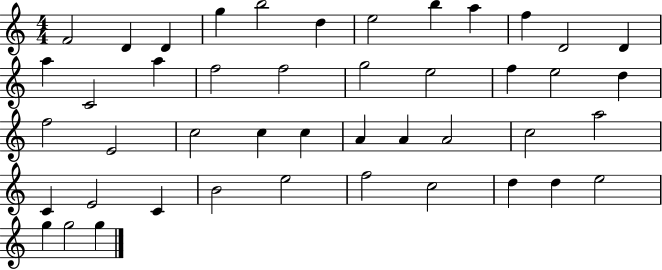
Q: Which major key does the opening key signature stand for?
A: C major